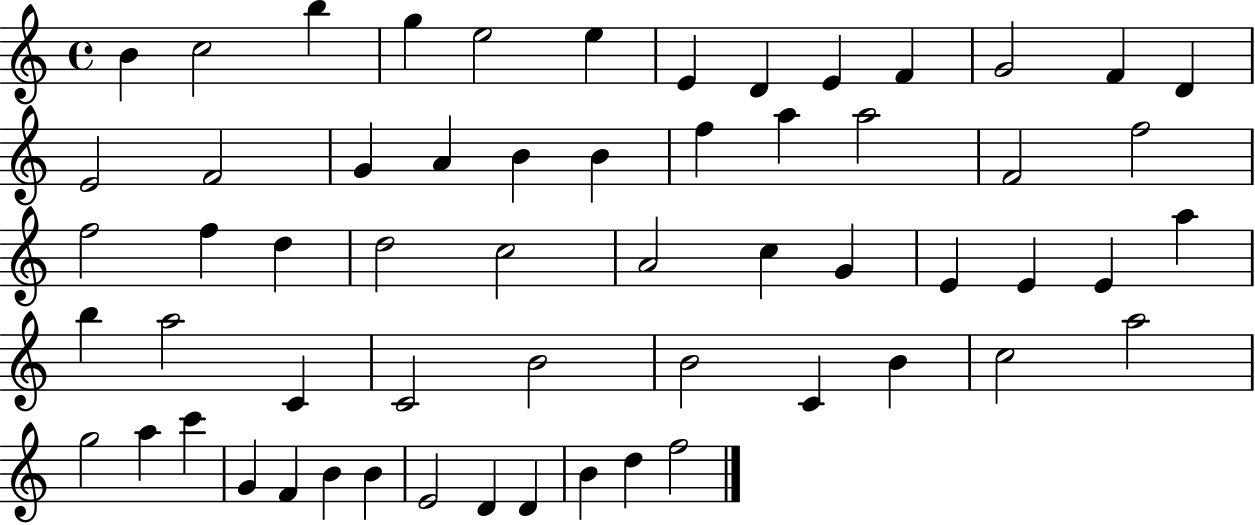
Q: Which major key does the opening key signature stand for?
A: C major